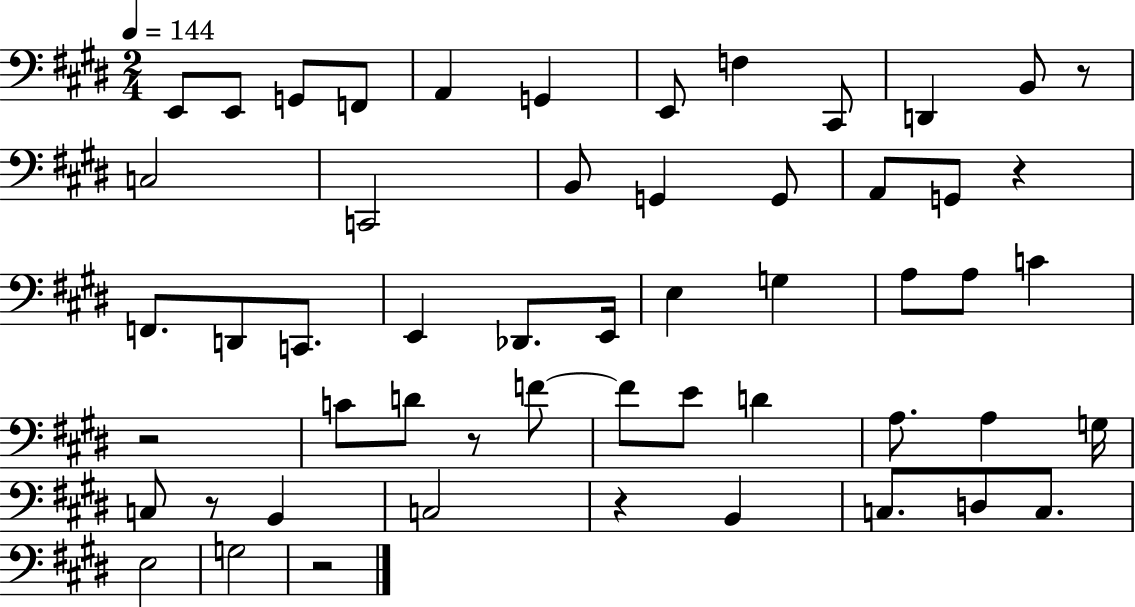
{
  \clef bass
  \numericTimeSignature
  \time 2/4
  \key e \major
  \tempo 4 = 144
  e,8 e,8 g,8 f,8 | a,4 g,4 | e,8 f4 cis,8 | d,4 b,8 r8 | \break c2 | c,2 | b,8 g,4 g,8 | a,8 g,8 r4 | \break f,8. d,8 c,8. | e,4 des,8. e,16 | e4 g4 | a8 a8 c'4 | \break r2 | c'8 d'8 r8 f'8~ | f'8 e'8 d'4 | a8. a4 g16 | \break c8 r8 b,4 | c2 | r4 b,4 | c8. d8 c8. | \break e2 | g2 | r2 | \bar "|."
}